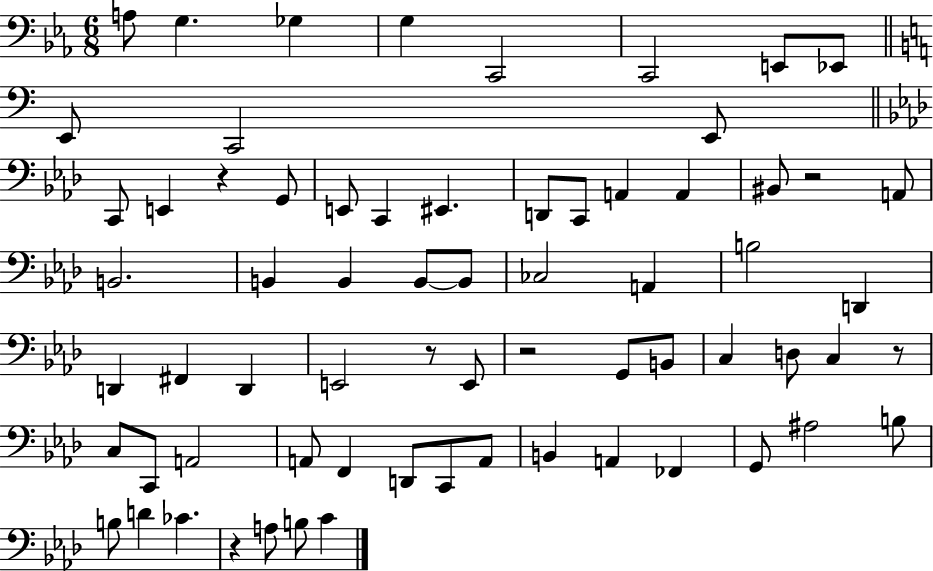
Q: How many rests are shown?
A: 6